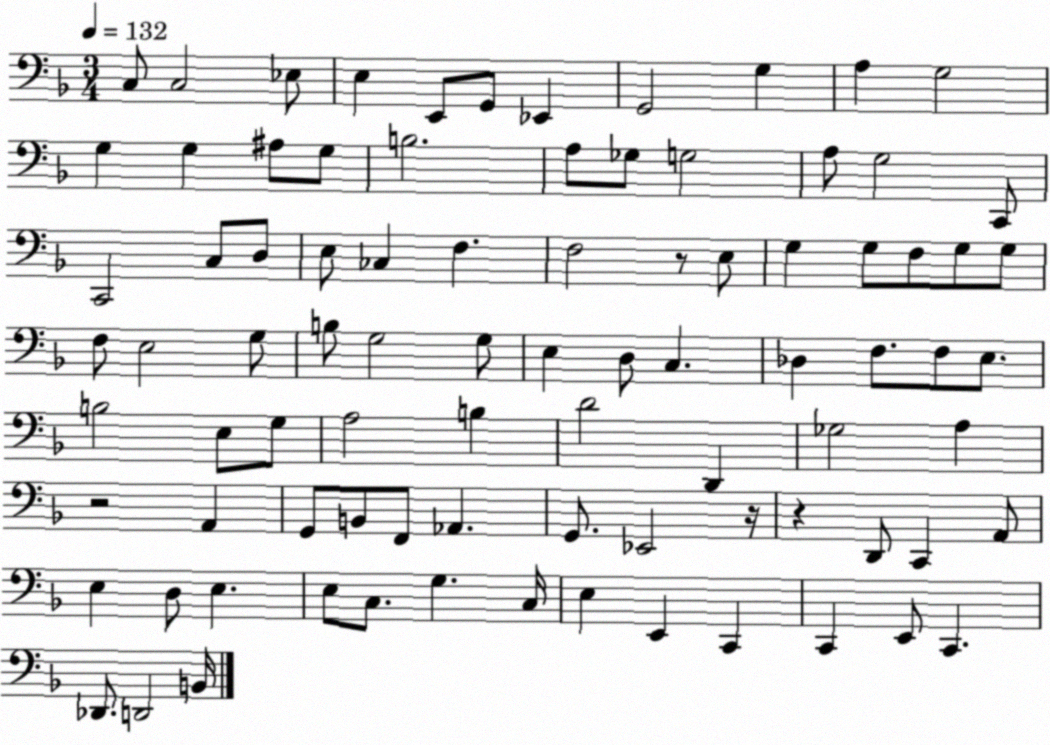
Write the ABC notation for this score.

X:1
T:
M:3/4
L:1/8
Q:1/4=132
K:F clef=bass
C, C,4 _E, | E,2 E,, G,, _E,,2 | G,,4 G,2 | A,2 G,4 |
G,2 G,2 ^A, G, | =B,6 | A, _G, =G,4 | A, G,4 C,, |
C,,4 C, D, | E, _C,2 F,3 | F,4 z E, | G,2 G, F, G, G, |
F, E,4 G, | =B, G,4 G, | E,2 D, C,3 | _D,2 F,3/2 F, E,3/2 |
=B,4 E, G, | A,4 =B,2 | D4 D,,2 | _G,4 A,2 |
z4 A,,2 | G,, =B,, F,, _A,,3 | G,,3/2 _E,,4 z/2 | z2 D,, C,,2 A,, |
E,2 D, E,3 | E, C,3/2 G,3 C,/2 | E,2 E,,2 C,,2 | C,,2 E,, C,,3 |
_D,,3/2 =D,,4 =B,,/2 |]